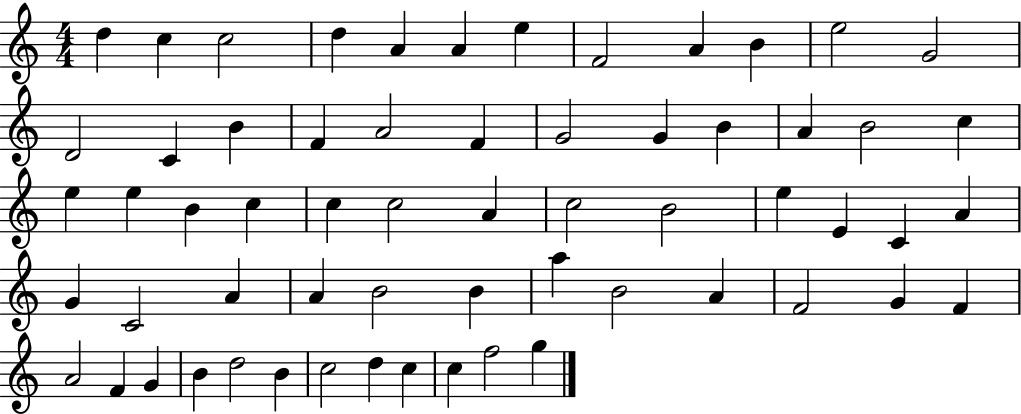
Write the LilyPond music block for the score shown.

{
  \clef treble
  \numericTimeSignature
  \time 4/4
  \key c \major
  d''4 c''4 c''2 | d''4 a'4 a'4 e''4 | f'2 a'4 b'4 | e''2 g'2 | \break d'2 c'4 b'4 | f'4 a'2 f'4 | g'2 g'4 b'4 | a'4 b'2 c''4 | \break e''4 e''4 b'4 c''4 | c''4 c''2 a'4 | c''2 b'2 | e''4 e'4 c'4 a'4 | \break g'4 c'2 a'4 | a'4 b'2 b'4 | a''4 b'2 a'4 | f'2 g'4 f'4 | \break a'2 f'4 g'4 | b'4 d''2 b'4 | c''2 d''4 c''4 | c''4 f''2 g''4 | \break \bar "|."
}